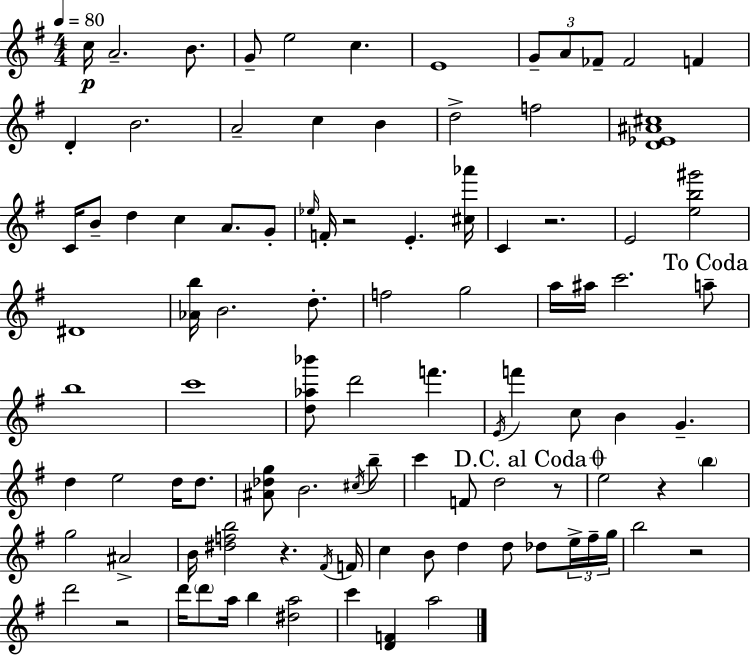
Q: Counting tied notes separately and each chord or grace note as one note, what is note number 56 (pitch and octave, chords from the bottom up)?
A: D5